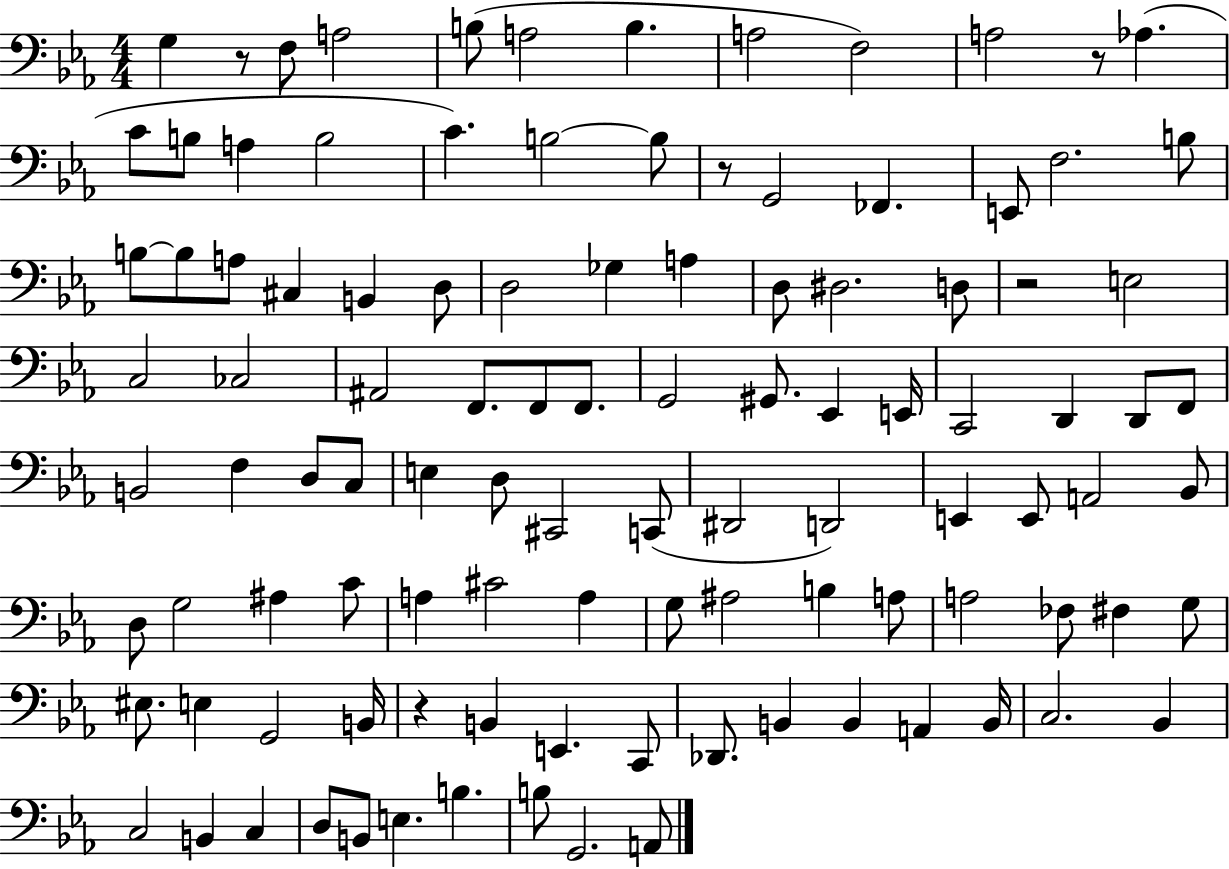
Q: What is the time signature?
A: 4/4